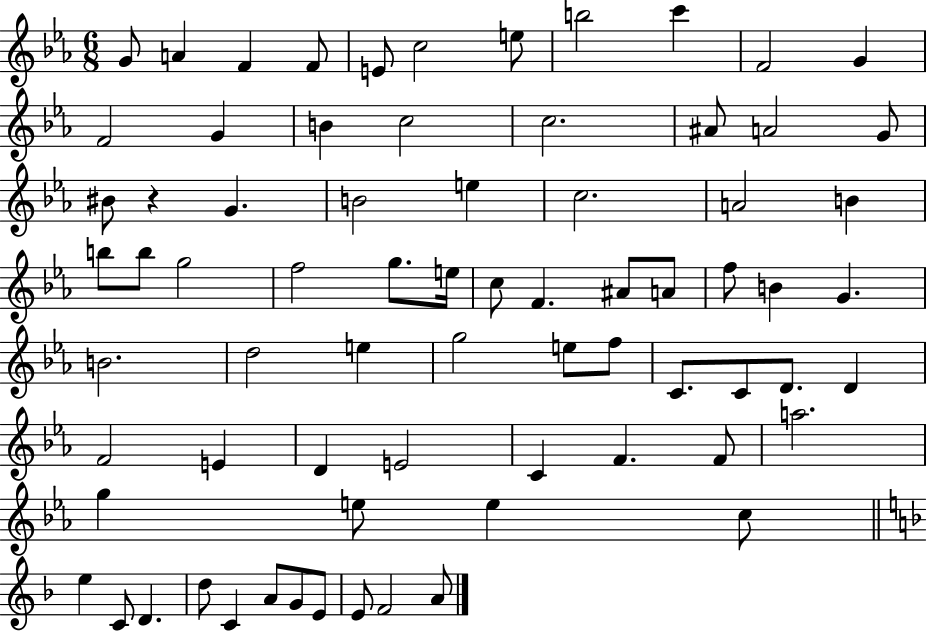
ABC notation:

X:1
T:
M:6/8
L:1/8
K:Eb
G =A2 F2 F | =E c4 =e | =b4 c'2 | F4 G2 |
F4 G2 | =B2 c4 | c6 | ^A =A4 G |
^B z2 G3 | =B4 =e2 | c6 | =A4 =B2 |
=b =b g4 | f4 g3/2 =e/2 | c F3 ^A =A | f =B2 G3 |
=B6 | d4 =e2 | g4 =e f | C3/2 C D3/2 D2 |
F4 =E2 | D2 =E4 | C2 F3 F | =a6 |
g2 =e =e2 c ||
K:F
e2 C D3 | d C2 A G E | E F4 A |]